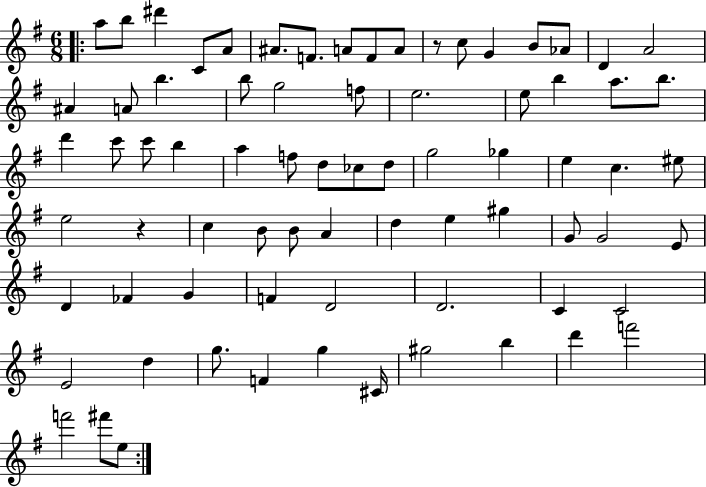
{
  \clef treble
  \numericTimeSignature
  \time 6/8
  \key g \major
  \repeat volta 2 { \bar ".|:" a''8 b''8 dis'''4 c'8 a'8 | ais'8. f'8. a'8 f'8 a'8 | r8 c''8 g'4 b'8 aes'8 | d'4 a'2 | \break ais'4 a'8 b''4. | b''8 g''2 f''8 | e''2. | e''8 b''4 a''8. b''8. | \break d'''4 c'''8 c'''8 b''4 | a''4 f''8 d''8 ces''8 d''8 | g''2 ges''4 | e''4 c''4. eis''8 | \break e''2 r4 | c''4 b'8 b'8 a'4 | d''4 e''4 gis''4 | g'8 g'2 e'8 | \break d'4 fes'4 g'4 | f'4 d'2 | d'2. | c'4 c'2 | \break e'2 d''4 | g''8. f'4 g''4 cis'16 | gis''2 b''4 | d'''4 f'''2 | \break f'''2 fis'''8 e''8 | }
}